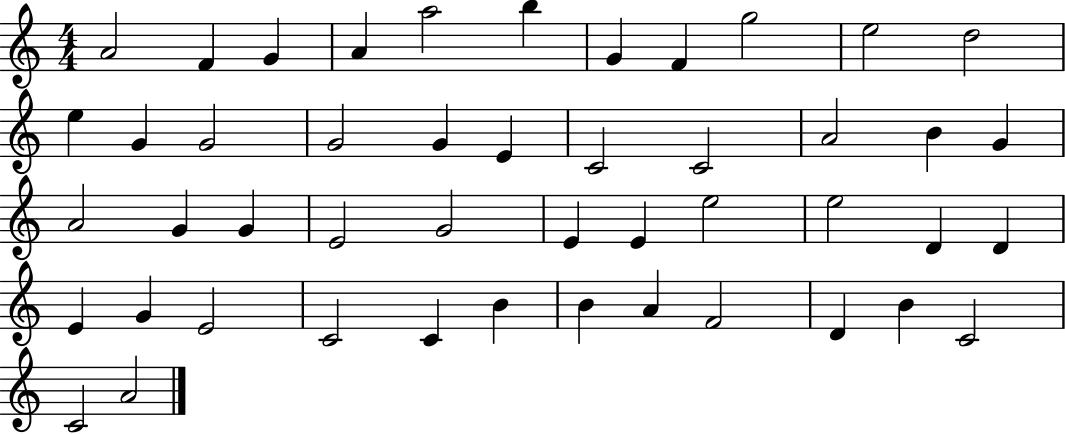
{
  \clef treble
  \numericTimeSignature
  \time 4/4
  \key c \major
  a'2 f'4 g'4 | a'4 a''2 b''4 | g'4 f'4 g''2 | e''2 d''2 | \break e''4 g'4 g'2 | g'2 g'4 e'4 | c'2 c'2 | a'2 b'4 g'4 | \break a'2 g'4 g'4 | e'2 g'2 | e'4 e'4 e''2 | e''2 d'4 d'4 | \break e'4 g'4 e'2 | c'2 c'4 b'4 | b'4 a'4 f'2 | d'4 b'4 c'2 | \break c'2 a'2 | \bar "|."
}